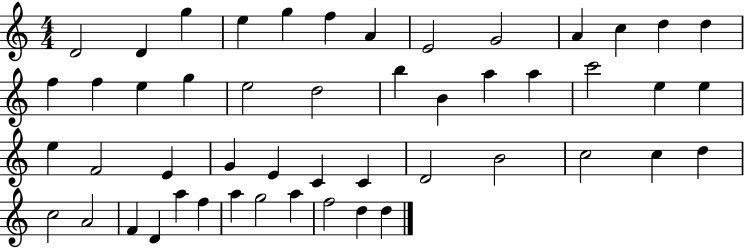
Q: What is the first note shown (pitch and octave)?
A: D4